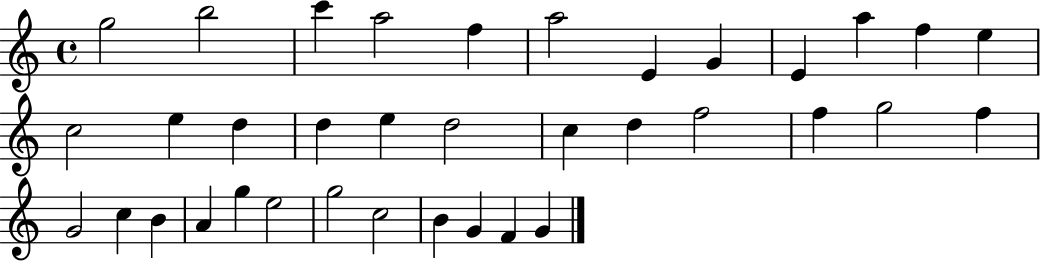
X:1
T:
M:C
L:1/8
K:C
g4 b4 | c'2 a4 f2 | a4 E2 G2 | E2 a2 f2 e2 |
c4 e2 d2 | d2 e2 d4 | c2 d2 f4 | f2 g4 f2 |
G4 c2 B2 | A2 g2 e4 | g4 c4 | B2 G2 F2 G2 |]